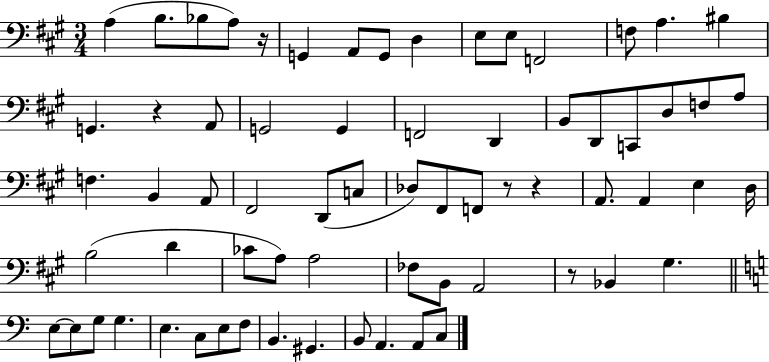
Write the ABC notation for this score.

X:1
T:
M:3/4
L:1/8
K:A clef=bass
(A,2 B,3/2 _B, A,) z/2 | =G,,2 A,, =G,, D,2 | E, E, =F,,4 | =F, A,3 ^B,2 |
=G,,3 z2 A,, | =G,,4 =G,,2 | =F,,4 D,,2 | B,, D,, =C,, D, =F, A, |
=F,3 B,,2 A,, | F,,4 (D,, =C, | _D,) F,, =F,, z z2 | A,,3/2 A,,2 E,2 D,/2 |
(B,4 D2 | _C A,) A,4 | _F, B,, A,,4 | z _B,,2 G,3 ||
K:Am clef=bass
E,- E, G, G,3 | E,3 C, E, F, | B,,3 ^G,,3 | B,, A,,3 A,, C, |]